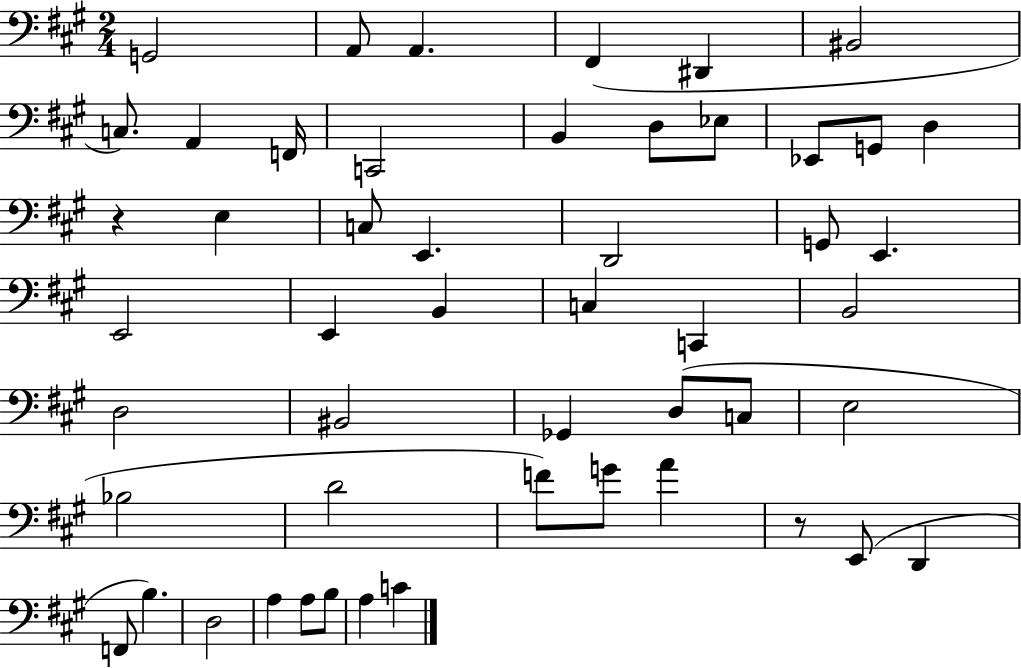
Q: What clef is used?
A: bass